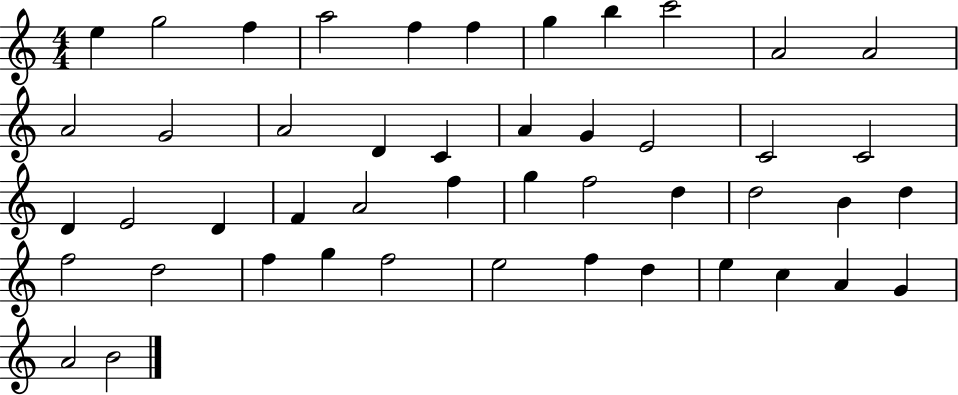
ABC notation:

X:1
T:
M:4/4
L:1/8
K:C
e2 g4 f2 | a4 f2 f2 | g2 b2 c'4 | A4 A4 |
A4 G4 | A4 D2 C2 | A2 G2 E4 | C4 C4 |
D2 E4 D2 | F2 A4 f2 | g2 f4 d2 | d4 B2 d2 |
f4 d4 | f2 g2 f4 | e4 f2 d2 | e2 c2 A2 G2 |
A4 B4 |]